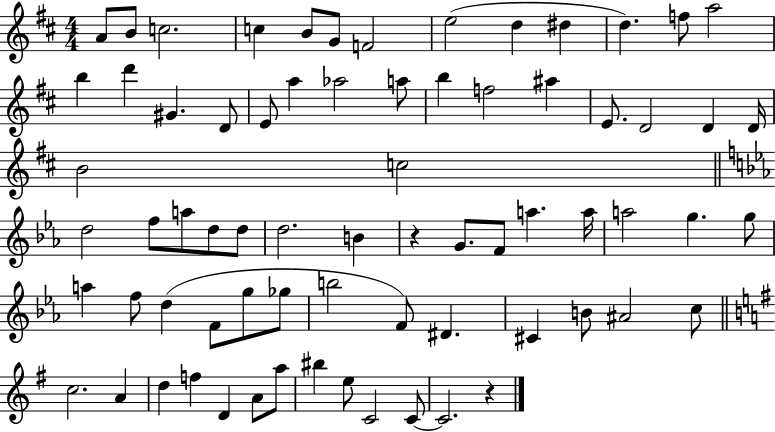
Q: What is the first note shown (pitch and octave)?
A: A4